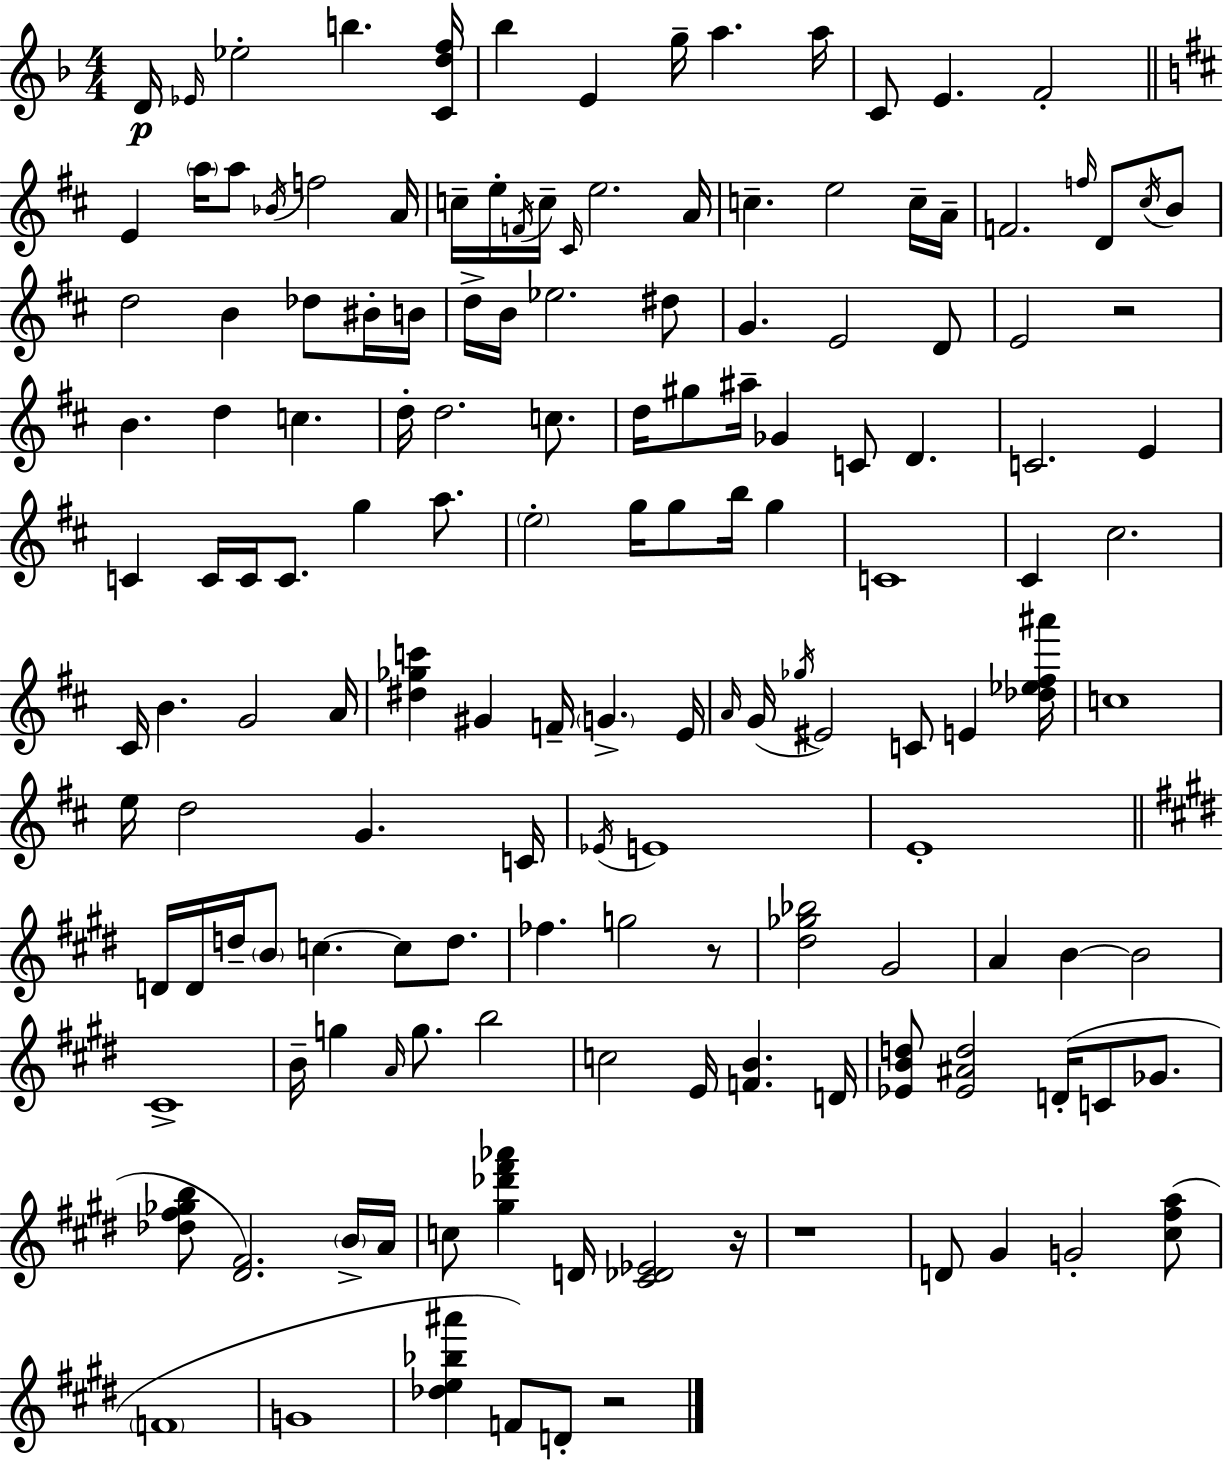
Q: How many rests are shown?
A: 5